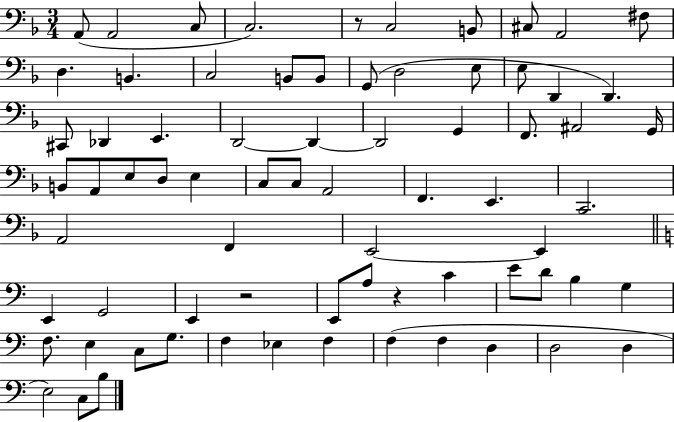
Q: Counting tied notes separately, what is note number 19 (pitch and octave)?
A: D2